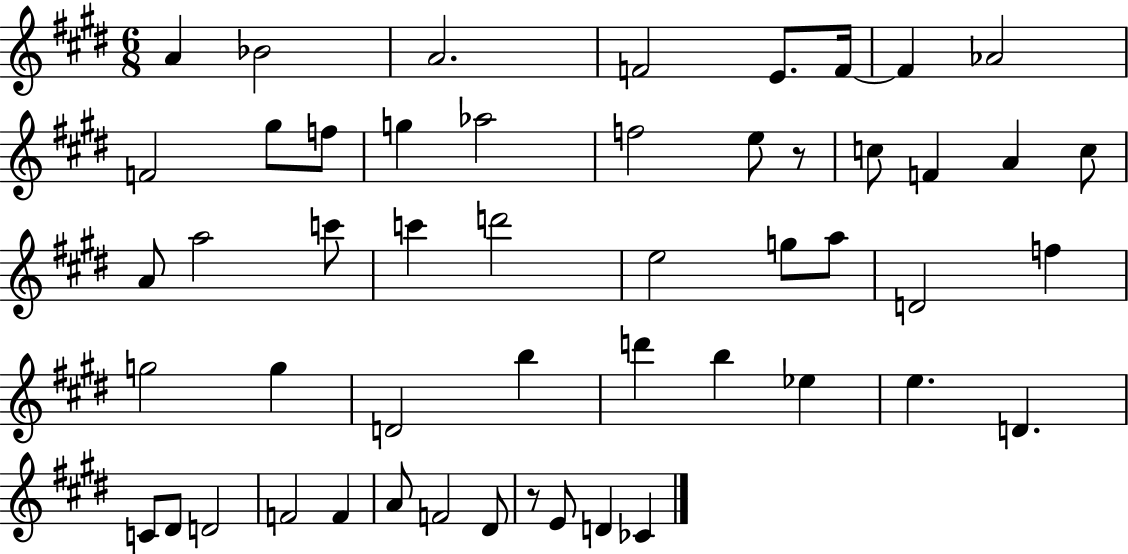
A4/q Bb4/h A4/h. F4/h E4/e. F4/s F4/q Ab4/h F4/h G#5/e F5/e G5/q Ab5/h F5/h E5/e R/e C5/e F4/q A4/q C5/e A4/e A5/h C6/e C6/q D6/h E5/h G5/e A5/e D4/h F5/q G5/h G5/q D4/h B5/q D6/q B5/q Eb5/q E5/q. D4/q. C4/e D#4/e D4/h F4/h F4/q A4/e F4/h D#4/e R/e E4/e D4/q Cb4/q